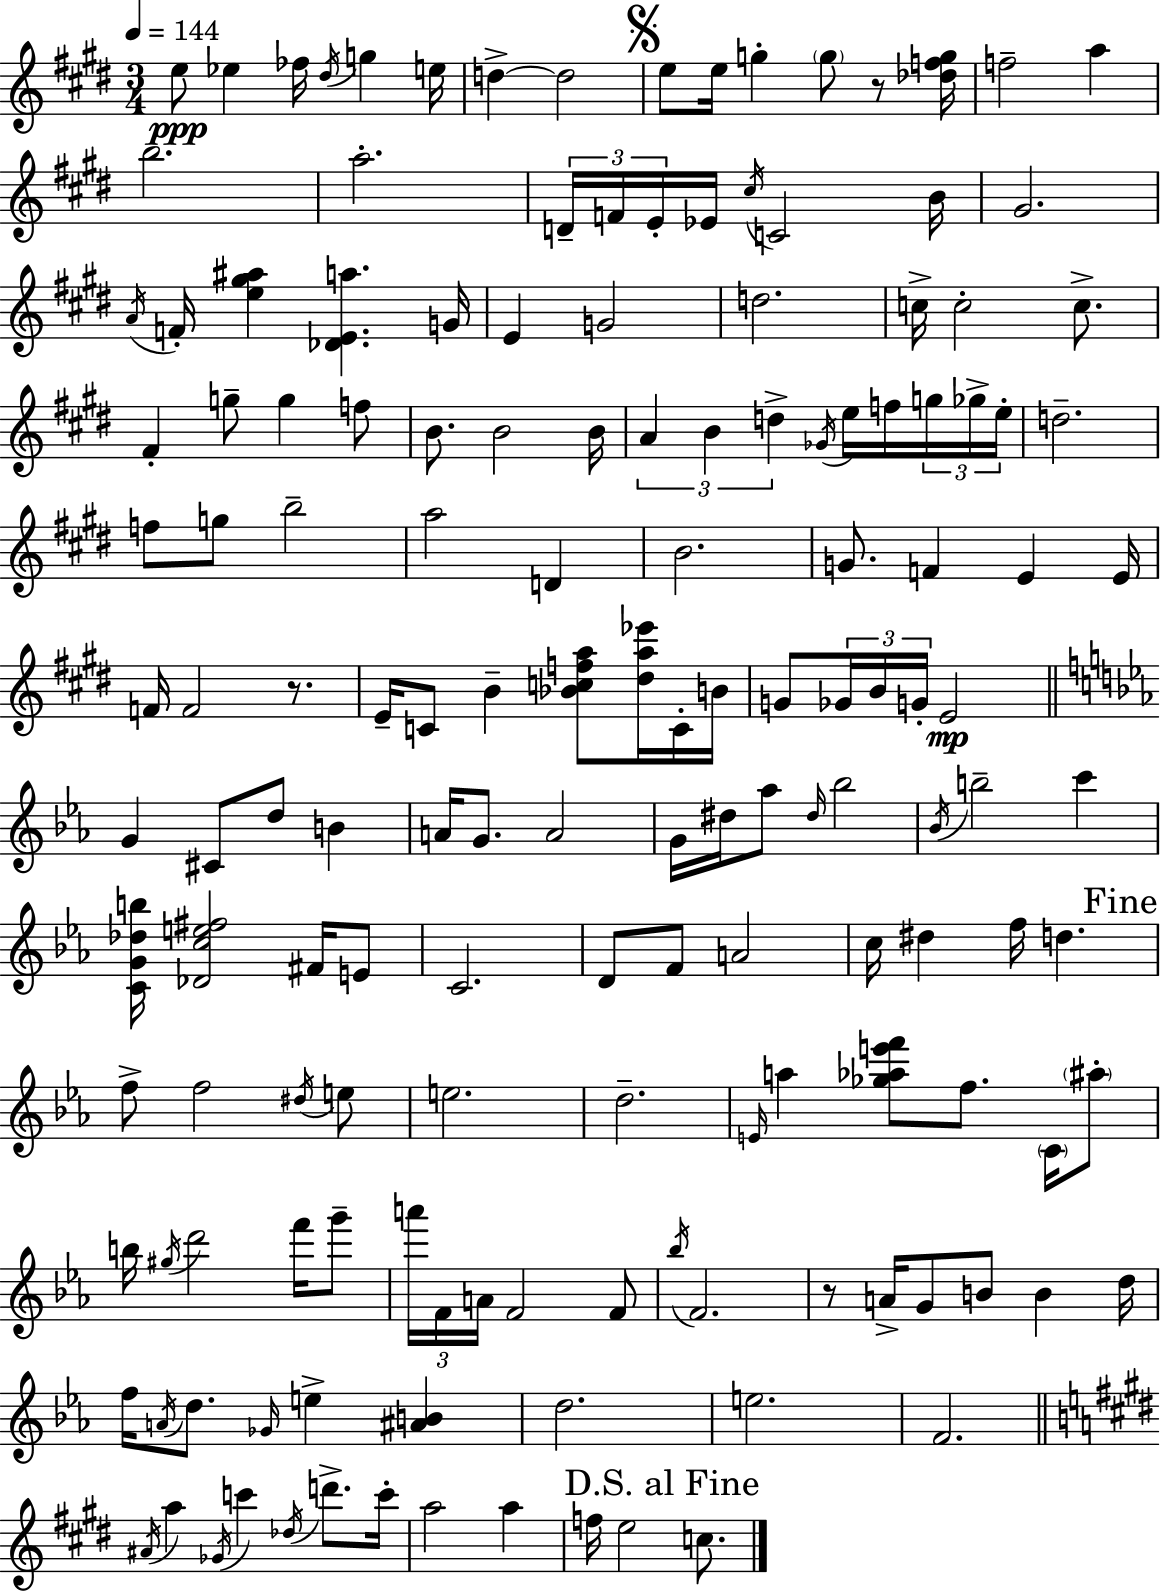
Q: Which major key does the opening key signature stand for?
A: E major